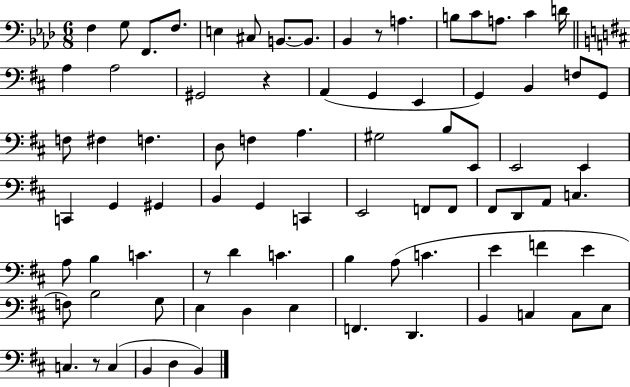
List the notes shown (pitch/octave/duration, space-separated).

F3/q G3/e F2/e. F3/e. E3/q C#3/e B2/e. B2/e. Bb2/q R/e A3/q. B3/e C4/e A3/e. C4/q D4/s A3/q A3/h G#2/h R/q A2/q G2/q E2/q G2/q B2/q F3/e G2/e F3/e F#3/q F3/q. D3/e F3/q A3/q. G#3/h B3/e E2/e E2/h E2/q C2/q G2/q G#2/q B2/q G2/q C2/q E2/h F2/e F2/e F#2/e D2/e A2/e C3/q. A3/e B3/q C4/q. R/e D4/q C4/q. B3/q A3/e C4/q. E4/q F4/q E4/q F3/e B3/h G3/e E3/q D3/q E3/q F2/q. D2/q. B2/q C3/q C3/e E3/e C3/q. R/e C3/q B2/q D3/q B2/q